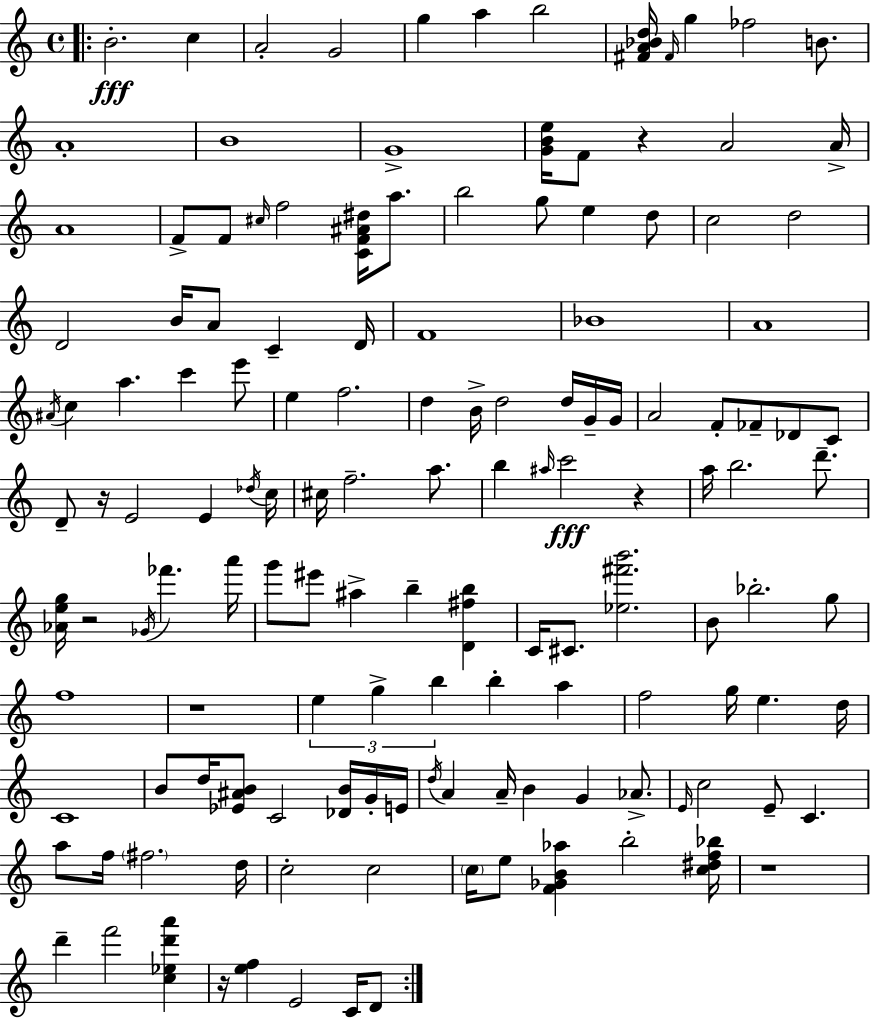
X:1
T:
M:C
L:1/8
K:C
|: !fff!.B6 c2 | .A4 G4 | g2 a2 b4 | [^FA_Bd]/2 {^F/2} g2 _f4 =B3/2 |
.A8 | B8 | !accent!G8 | [GBe]/2 F z2 A4 !accent!A/2 |
A8 | !accent!F F {^c/2} f4 [=CF^A^d]/2 =a3/2 | b4 g e2 d | c4 d4 |
D4 B/2 A !tenuto!C2 D/2 | F8 | _B8 | A8 |
{/^A/2} c2 =a3 c'2 e' | e2 f6 | d2 !accent!B/2 d4 d/2 !tenuto!G/2 G/2 | A4 .F !tenuto!_F _D C |
!tenuto!D z/2 E4 E2 {/_d/2} c/2 | ^c/2 !tenuto!f6 a3/2 | b2 {^a/2} !fff!c'4 z2 | a/2 b6 !tenuto!d'3/2 |
[_Aeg]/2 z4 {/_G/2} _f'3 =a'/2 | g' ^e' !accent!^a2 !tenuto!b2 [D^fb]2 | C/2 ^C3/2 [_e^f'b']6 | B ._b6 g |
f8 | z8 | (3e2 !accent!g2 b2 .b2 a2 | f4 g/2 e3 d/2 |
C8 | B d/2 [_E^AB] C4 [_DB]/2 .G/2 =E/2 | {/d/2} A2 !tenuto!A/2 B2 G2 !accent!_A3/2 | {E/2} c4 !tenuto!E C3 |
a f/2 ^f6 d/2 | .c4 c4 | c/2 e [F_GB_a]2 .b4 [c^df_b]/2 | z8 |
!tenuto!d'2 f'4 [c_ed'a']2 | z/2 [ef]2 E4 C/2 D :|